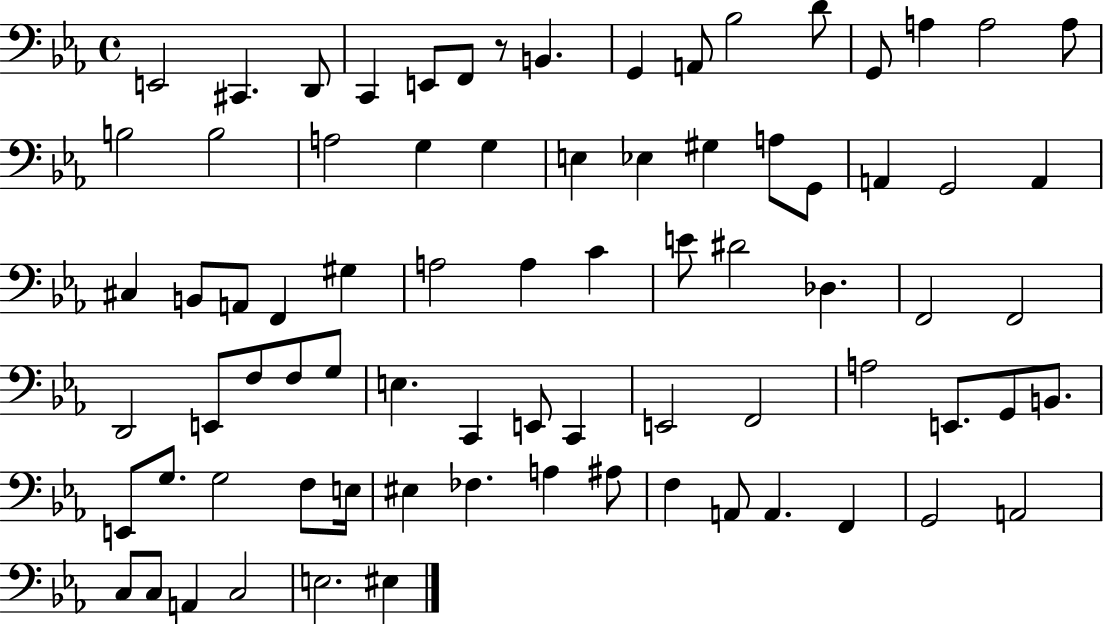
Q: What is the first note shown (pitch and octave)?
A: E2